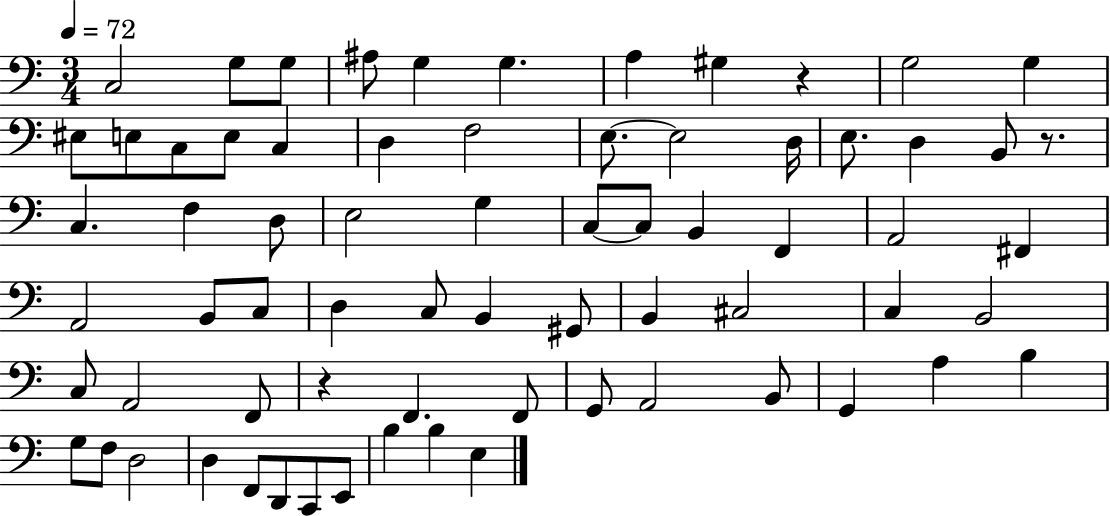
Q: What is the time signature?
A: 3/4